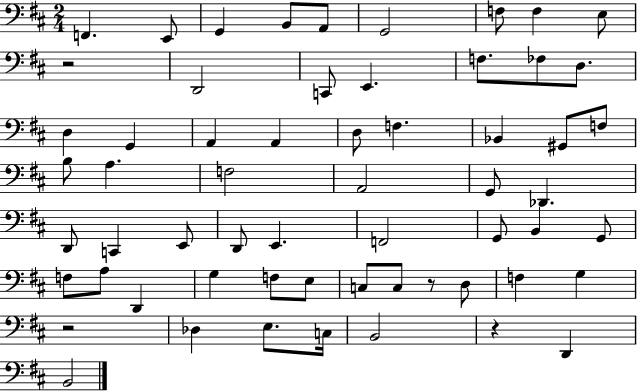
{
  \clef bass
  \numericTimeSignature
  \time 2/4
  \key d \major
  f,4. e,8 | g,4 b,8 a,8 | g,2 | f8 f4 e8 | \break r2 | d,2 | c,8 e,4. | f8. fes8 d8. | \break d4 g,4 | a,4 a,4 | d8 f4. | bes,4 gis,8 f8 | \break b8 a4. | f2 | a,2 | g,8 des,4. | \break d,8 c,4 e,8 | d,8 e,4. | f,2 | g,8 b,4 g,8 | \break f8 a8 d,4 | g4 f8 e8 | c8 c8 r8 d8 | f4 g4 | \break r2 | des4 e8. c16 | b,2 | r4 d,4 | \break b,2 | \bar "|."
}